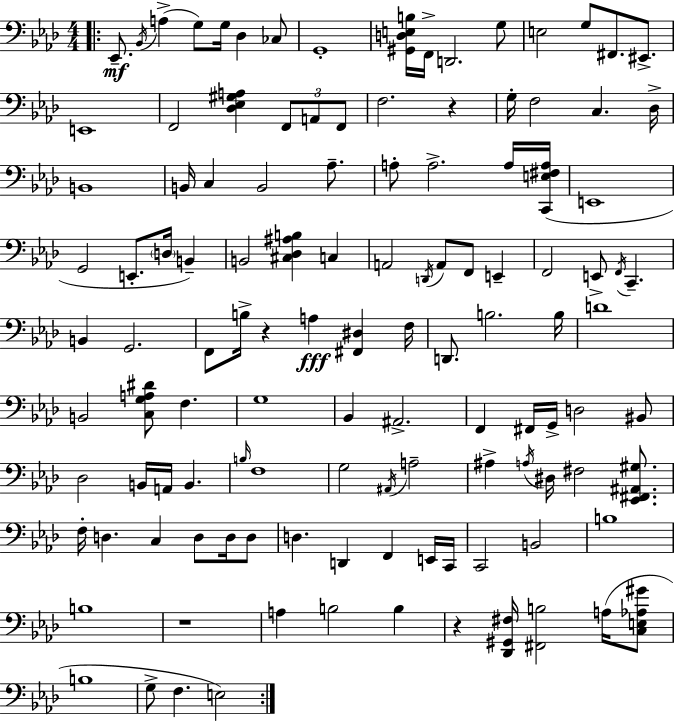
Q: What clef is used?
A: bass